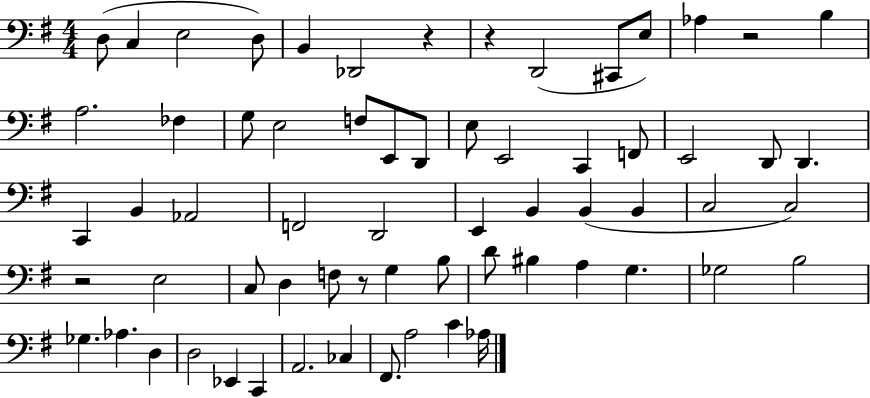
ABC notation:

X:1
T:
M:4/4
L:1/8
K:G clef=bass
(D, C,2 E,4 D,) | B,,2 _D,,4 z2 | z2 (D,,4 ^C,, E,) | _A,2 z4 B,2 |
A,6 _F,2 | G, E,4 =F, E,, D,, | E, E,,4 C,,2 =F,, | E,,4 D,, D,,3 |
C,,2 B,,2 _A,,4 | =F,,4 D,,4 | E,,2 B,,2 (B,,2 B,,2 | C,4 C,4) |
z4 E,4 | C, D,2 =F, z G,2 B, | D ^B,2 A,2 G,3 | _G,4 B,4 |
_G,3 _A,3 D,2 | D,4 _E,,2 C,,2 | A,,6 _C,2 | F,,3/2 A,4 C2 _A,/2 |]